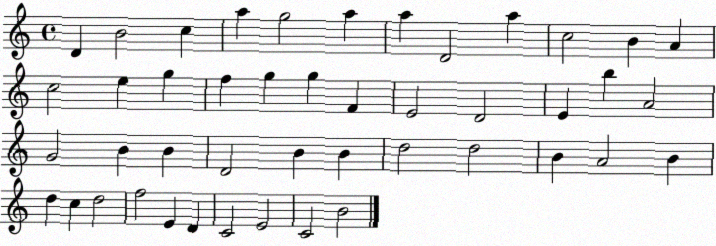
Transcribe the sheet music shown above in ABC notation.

X:1
T:
M:C
L:1/8
K:C
D2 B4 c2 | a2 g4 a2 | a2 D4 a2 | c4 B2 A2 |
c4 e2 g2 | f2 g2 g2 F2 | E4 D4 | E2 b2 A4 |
G4 B2 B2 | D4 B2 B2 | d4 d4 | B2 A4 B2 |
d2 c2 d4 | f4 E2 D2 | C4 E4 | C4 B4 |]